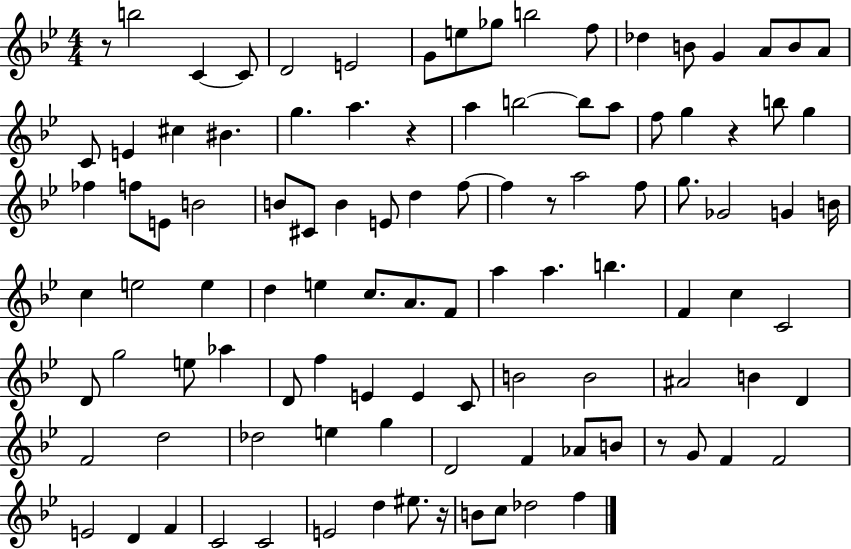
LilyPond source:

{
  \clef treble
  \numericTimeSignature
  \time 4/4
  \key bes \major
  r8 b''2 c'4~ c'8 | d'2 e'2 | g'8 e''8 ges''8 b''2 f''8 | des''4 b'8 g'4 a'8 b'8 a'8 | \break c'8 e'4 cis''4 bis'4. | g''4. a''4. r4 | a''4 b''2~ b''8 a''8 | f''8 g''4 r4 b''8 g''4 | \break fes''4 f''8 e'8 b'2 | b'8 cis'8 b'4 e'8 d''4 f''8~ | f''4 r8 a''2 f''8 | g''8. ges'2 g'4 b'16 | \break c''4 e''2 e''4 | d''4 e''4 c''8. a'8. f'8 | a''4 a''4. b''4. | f'4 c''4 c'2 | \break d'8 g''2 e''8 aes''4 | d'8 f''4 e'4 e'4 c'8 | b'2 b'2 | ais'2 b'4 d'4 | \break f'2 d''2 | des''2 e''4 g''4 | d'2 f'4 aes'8 b'8 | r8 g'8 f'4 f'2 | \break e'2 d'4 f'4 | c'2 c'2 | e'2 d''4 eis''8. r16 | b'8 c''8 des''2 f''4 | \break \bar "|."
}